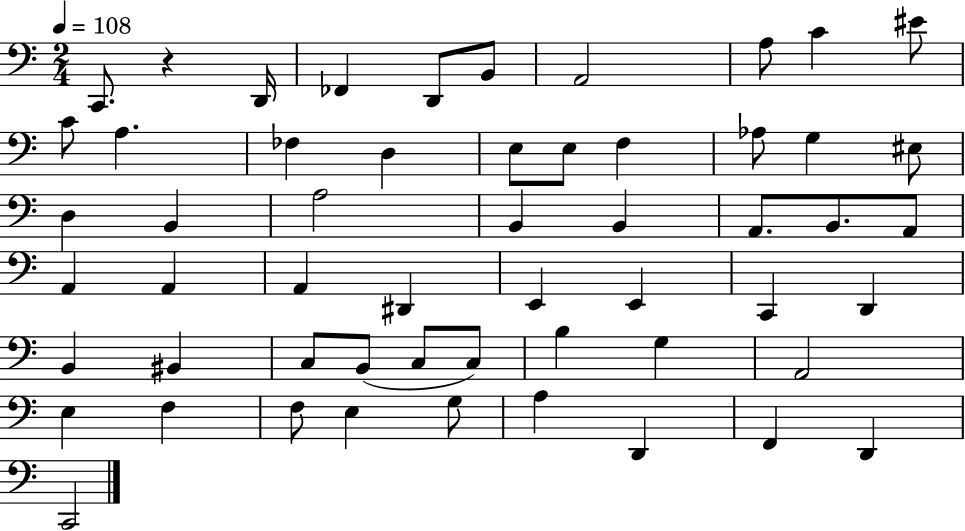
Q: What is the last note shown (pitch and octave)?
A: C2